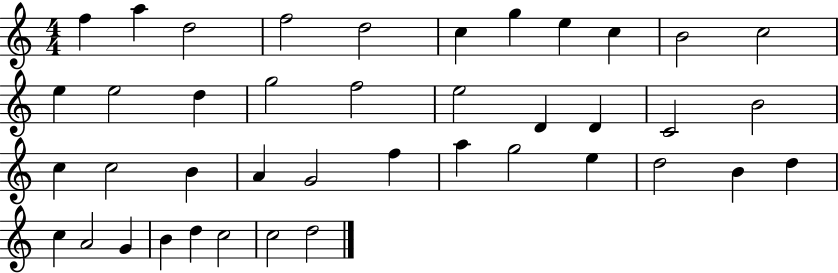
X:1
T:
M:4/4
L:1/8
K:C
f2 a2 d4 | f4 d4 | c2 g2 e2 c2 | B4 c4 |
e2 e4 d2 | g4 f4 | e4 D2 D2 | C4 B4 |
c2 c4 B2 | A2 G4 f2 | a2 g4 e2 | d4 B2 d2 |
c2 A4 G2 | B2 d2 c4 | c4 d4 |]